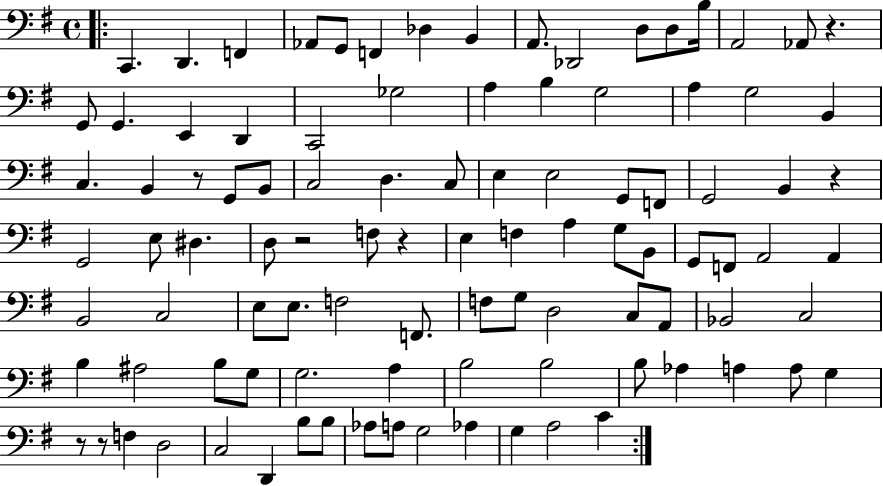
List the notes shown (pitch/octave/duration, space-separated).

C2/q. D2/q. F2/q Ab2/e G2/e F2/q Db3/q B2/q A2/e. Db2/h D3/e D3/e B3/s A2/h Ab2/e R/q. G2/e G2/q. E2/q D2/q C2/h Gb3/h A3/q B3/q G3/h A3/q G3/h B2/q C3/q. B2/q R/e G2/e B2/e C3/h D3/q. C3/e E3/q E3/h G2/e F2/e G2/h B2/q R/q G2/h E3/e D#3/q. D3/e R/h F3/e R/q E3/q F3/q A3/q G3/e B2/e G2/e F2/e A2/h A2/q B2/h C3/h E3/e E3/e. F3/h F2/e. F3/e G3/e D3/h C3/e A2/e Bb2/h C3/h B3/q A#3/h B3/e G3/e G3/h. A3/q B3/h B3/h B3/e Ab3/q A3/q A3/e G3/q R/e R/e F3/q D3/h C3/h D2/q B3/e B3/e Ab3/e A3/e G3/h Ab3/q G3/q A3/h C4/q